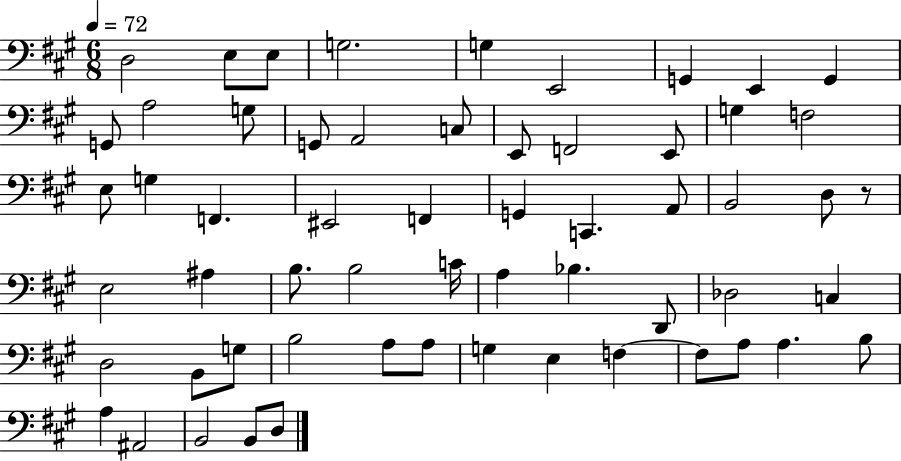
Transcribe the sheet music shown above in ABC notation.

X:1
T:
M:6/8
L:1/8
Q:1/4=72
K:A clef=bass
D,4 E, E, | =G,6 | =G,2 E,,4 | =G,,2 E,,2 =G,,2 |
=G,, A,4 =G, | =G,, A,,4 =C, | E,, =F,,4 E,, | =G,2 =F,4 |
E, =G,2 =F,,3 | ^E,,4 =F,,2 | =G,,2 =C,,3 A,, | B,,4 D, z |
E,4 ^A,2 | B,3/2 B,4 =C/2 | A,2 _B,3 D,, | _D,4 =C,2 |
D,4 B,, =G, | B,4 A, A, | =G,2 E,2 =F,2- | =F, A, A,3 B, |
A,2 ^A,,4 | B,,4 B,, D, |]